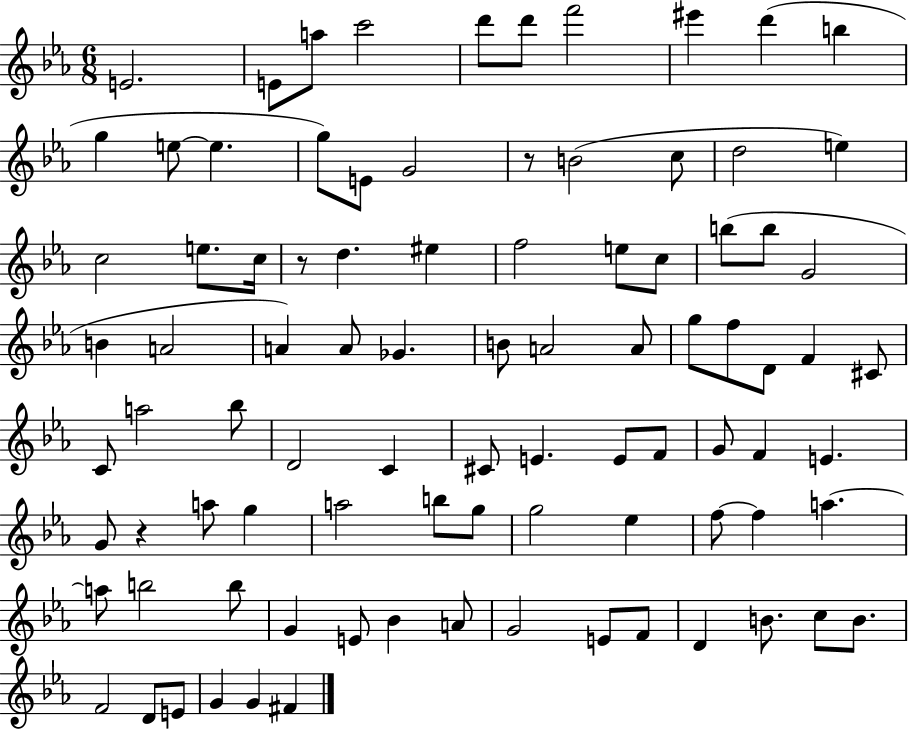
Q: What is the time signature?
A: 6/8